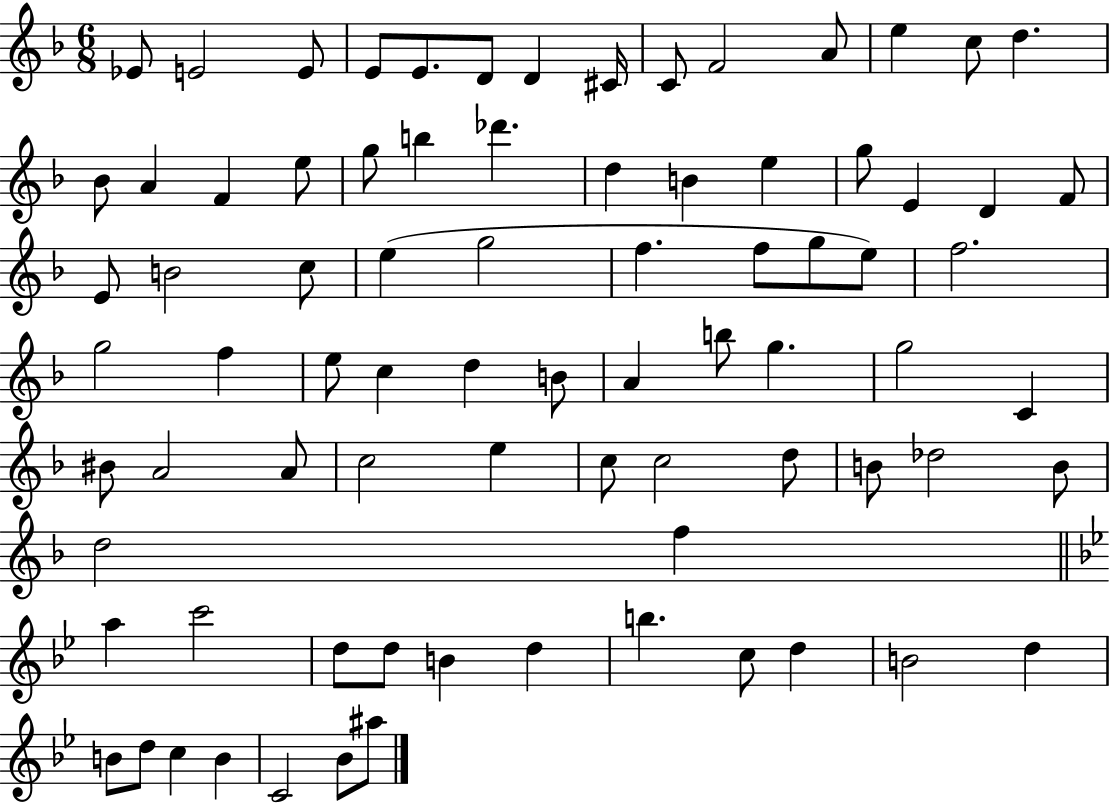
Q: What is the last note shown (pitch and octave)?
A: A#5